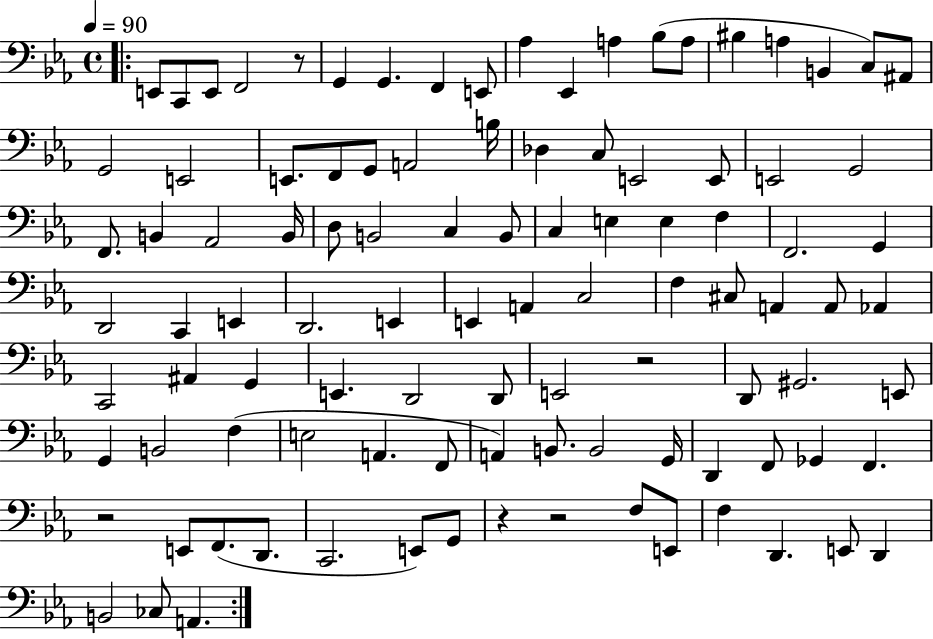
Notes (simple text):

E2/e C2/e E2/e F2/h R/e G2/q G2/q. F2/q E2/e Ab3/q Eb2/q A3/q Bb3/e A3/e B#3/q A3/q B2/q C3/e A#2/e G2/h E2/h E2/e. F2/e G2/e A2/h B3/s Db3/q C3/e E2/h E2/e E2/h G2/h F2/e. B2/q Ab2/h B2/s D3/e B2/h C3/q B2/e C3/q E3/q E3/q F3/q F2/h. G2/q D2/h C2/q E2/q D2/h. E2/q E2/q A2/q C3/h F3/q C#3/e A2/q A2/e Ab2/q C2/h A#2/q G2/q E2/q. D2/h D2/e E2/h R/h D2/e G#2/h. E2/e G2/q B2/h F3/q E3/h A2/q. F2/e A2/q B2/e. B2/h G2/s D2/q F2/e Gb2/q F2/q. R/h E2/e F2/e. D2/e. C2/h. E2/e G2/e R/q R/h F3/e E2/e F3/q D2/q. E2/e D2/q B2/h Cb3/e A2/q.